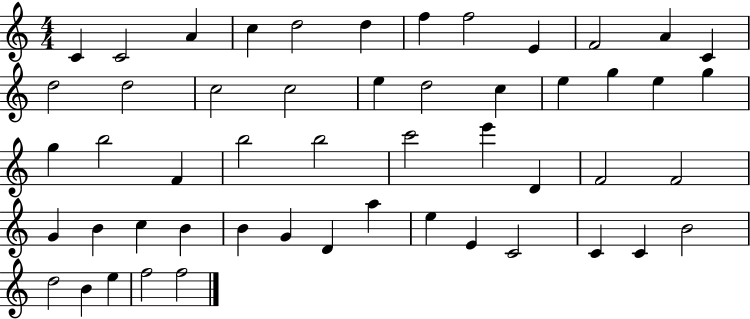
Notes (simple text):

C4/q C4/h A4/q C5/q D5/h D5/q F5/q F5/h E4/q F4/h A4/q C4/q D5/h D5/h C5/h C5/h E5/q D5/h C5/q E5/q G5/q E5/q G5/q G5/q B5/h F4/q B5/h B5/h C6/h E6/q D4/q F4/h F4/h G4/q B4/q C5/q B4/q B4/q G4/q D4/q A5/q E5/q E4/q C4/h C4/q C4/q B4/h D5/h B4/q E5/q F5/h F5/h